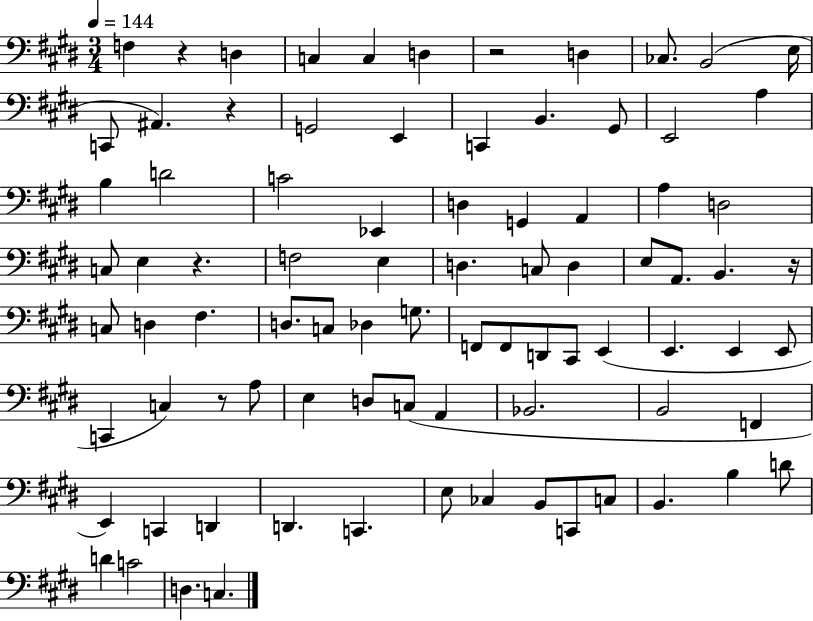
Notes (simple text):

F3/q R/q D3/q C3/q C3/q D3/q R/h D3/q Cb3/e. B2/h E3/s C2/e A#2/q. R/q G2/h E2/q C2/q B2/q. G#2/e E2/h A3/q B3/q D4/h C4/h Eb2/q D3/q G2/q A2/q A3/q D3/h C3/e E3/q R/q. F3/h E3/q D3/q. C3/e D3/q E3/e A2/e. B2/q. R/s C3/e D3/q F#3/q. D3/e. C3/e Db3/q G3/e. F2/e F2/e D2/e C#2/e E2/q E2/q. E2/q E2/e C2/q C3/q R/e A3/e E3/q D3/e C3/e A2/q Bb2/h. B2/h F2/q E2/q C2/q D2/q D2/q. C2/q. E3/e Cb3/q B2/e C2/e C3/e B2/q. B3/q D4/e D4/q C4/h D3/q. C3/q.